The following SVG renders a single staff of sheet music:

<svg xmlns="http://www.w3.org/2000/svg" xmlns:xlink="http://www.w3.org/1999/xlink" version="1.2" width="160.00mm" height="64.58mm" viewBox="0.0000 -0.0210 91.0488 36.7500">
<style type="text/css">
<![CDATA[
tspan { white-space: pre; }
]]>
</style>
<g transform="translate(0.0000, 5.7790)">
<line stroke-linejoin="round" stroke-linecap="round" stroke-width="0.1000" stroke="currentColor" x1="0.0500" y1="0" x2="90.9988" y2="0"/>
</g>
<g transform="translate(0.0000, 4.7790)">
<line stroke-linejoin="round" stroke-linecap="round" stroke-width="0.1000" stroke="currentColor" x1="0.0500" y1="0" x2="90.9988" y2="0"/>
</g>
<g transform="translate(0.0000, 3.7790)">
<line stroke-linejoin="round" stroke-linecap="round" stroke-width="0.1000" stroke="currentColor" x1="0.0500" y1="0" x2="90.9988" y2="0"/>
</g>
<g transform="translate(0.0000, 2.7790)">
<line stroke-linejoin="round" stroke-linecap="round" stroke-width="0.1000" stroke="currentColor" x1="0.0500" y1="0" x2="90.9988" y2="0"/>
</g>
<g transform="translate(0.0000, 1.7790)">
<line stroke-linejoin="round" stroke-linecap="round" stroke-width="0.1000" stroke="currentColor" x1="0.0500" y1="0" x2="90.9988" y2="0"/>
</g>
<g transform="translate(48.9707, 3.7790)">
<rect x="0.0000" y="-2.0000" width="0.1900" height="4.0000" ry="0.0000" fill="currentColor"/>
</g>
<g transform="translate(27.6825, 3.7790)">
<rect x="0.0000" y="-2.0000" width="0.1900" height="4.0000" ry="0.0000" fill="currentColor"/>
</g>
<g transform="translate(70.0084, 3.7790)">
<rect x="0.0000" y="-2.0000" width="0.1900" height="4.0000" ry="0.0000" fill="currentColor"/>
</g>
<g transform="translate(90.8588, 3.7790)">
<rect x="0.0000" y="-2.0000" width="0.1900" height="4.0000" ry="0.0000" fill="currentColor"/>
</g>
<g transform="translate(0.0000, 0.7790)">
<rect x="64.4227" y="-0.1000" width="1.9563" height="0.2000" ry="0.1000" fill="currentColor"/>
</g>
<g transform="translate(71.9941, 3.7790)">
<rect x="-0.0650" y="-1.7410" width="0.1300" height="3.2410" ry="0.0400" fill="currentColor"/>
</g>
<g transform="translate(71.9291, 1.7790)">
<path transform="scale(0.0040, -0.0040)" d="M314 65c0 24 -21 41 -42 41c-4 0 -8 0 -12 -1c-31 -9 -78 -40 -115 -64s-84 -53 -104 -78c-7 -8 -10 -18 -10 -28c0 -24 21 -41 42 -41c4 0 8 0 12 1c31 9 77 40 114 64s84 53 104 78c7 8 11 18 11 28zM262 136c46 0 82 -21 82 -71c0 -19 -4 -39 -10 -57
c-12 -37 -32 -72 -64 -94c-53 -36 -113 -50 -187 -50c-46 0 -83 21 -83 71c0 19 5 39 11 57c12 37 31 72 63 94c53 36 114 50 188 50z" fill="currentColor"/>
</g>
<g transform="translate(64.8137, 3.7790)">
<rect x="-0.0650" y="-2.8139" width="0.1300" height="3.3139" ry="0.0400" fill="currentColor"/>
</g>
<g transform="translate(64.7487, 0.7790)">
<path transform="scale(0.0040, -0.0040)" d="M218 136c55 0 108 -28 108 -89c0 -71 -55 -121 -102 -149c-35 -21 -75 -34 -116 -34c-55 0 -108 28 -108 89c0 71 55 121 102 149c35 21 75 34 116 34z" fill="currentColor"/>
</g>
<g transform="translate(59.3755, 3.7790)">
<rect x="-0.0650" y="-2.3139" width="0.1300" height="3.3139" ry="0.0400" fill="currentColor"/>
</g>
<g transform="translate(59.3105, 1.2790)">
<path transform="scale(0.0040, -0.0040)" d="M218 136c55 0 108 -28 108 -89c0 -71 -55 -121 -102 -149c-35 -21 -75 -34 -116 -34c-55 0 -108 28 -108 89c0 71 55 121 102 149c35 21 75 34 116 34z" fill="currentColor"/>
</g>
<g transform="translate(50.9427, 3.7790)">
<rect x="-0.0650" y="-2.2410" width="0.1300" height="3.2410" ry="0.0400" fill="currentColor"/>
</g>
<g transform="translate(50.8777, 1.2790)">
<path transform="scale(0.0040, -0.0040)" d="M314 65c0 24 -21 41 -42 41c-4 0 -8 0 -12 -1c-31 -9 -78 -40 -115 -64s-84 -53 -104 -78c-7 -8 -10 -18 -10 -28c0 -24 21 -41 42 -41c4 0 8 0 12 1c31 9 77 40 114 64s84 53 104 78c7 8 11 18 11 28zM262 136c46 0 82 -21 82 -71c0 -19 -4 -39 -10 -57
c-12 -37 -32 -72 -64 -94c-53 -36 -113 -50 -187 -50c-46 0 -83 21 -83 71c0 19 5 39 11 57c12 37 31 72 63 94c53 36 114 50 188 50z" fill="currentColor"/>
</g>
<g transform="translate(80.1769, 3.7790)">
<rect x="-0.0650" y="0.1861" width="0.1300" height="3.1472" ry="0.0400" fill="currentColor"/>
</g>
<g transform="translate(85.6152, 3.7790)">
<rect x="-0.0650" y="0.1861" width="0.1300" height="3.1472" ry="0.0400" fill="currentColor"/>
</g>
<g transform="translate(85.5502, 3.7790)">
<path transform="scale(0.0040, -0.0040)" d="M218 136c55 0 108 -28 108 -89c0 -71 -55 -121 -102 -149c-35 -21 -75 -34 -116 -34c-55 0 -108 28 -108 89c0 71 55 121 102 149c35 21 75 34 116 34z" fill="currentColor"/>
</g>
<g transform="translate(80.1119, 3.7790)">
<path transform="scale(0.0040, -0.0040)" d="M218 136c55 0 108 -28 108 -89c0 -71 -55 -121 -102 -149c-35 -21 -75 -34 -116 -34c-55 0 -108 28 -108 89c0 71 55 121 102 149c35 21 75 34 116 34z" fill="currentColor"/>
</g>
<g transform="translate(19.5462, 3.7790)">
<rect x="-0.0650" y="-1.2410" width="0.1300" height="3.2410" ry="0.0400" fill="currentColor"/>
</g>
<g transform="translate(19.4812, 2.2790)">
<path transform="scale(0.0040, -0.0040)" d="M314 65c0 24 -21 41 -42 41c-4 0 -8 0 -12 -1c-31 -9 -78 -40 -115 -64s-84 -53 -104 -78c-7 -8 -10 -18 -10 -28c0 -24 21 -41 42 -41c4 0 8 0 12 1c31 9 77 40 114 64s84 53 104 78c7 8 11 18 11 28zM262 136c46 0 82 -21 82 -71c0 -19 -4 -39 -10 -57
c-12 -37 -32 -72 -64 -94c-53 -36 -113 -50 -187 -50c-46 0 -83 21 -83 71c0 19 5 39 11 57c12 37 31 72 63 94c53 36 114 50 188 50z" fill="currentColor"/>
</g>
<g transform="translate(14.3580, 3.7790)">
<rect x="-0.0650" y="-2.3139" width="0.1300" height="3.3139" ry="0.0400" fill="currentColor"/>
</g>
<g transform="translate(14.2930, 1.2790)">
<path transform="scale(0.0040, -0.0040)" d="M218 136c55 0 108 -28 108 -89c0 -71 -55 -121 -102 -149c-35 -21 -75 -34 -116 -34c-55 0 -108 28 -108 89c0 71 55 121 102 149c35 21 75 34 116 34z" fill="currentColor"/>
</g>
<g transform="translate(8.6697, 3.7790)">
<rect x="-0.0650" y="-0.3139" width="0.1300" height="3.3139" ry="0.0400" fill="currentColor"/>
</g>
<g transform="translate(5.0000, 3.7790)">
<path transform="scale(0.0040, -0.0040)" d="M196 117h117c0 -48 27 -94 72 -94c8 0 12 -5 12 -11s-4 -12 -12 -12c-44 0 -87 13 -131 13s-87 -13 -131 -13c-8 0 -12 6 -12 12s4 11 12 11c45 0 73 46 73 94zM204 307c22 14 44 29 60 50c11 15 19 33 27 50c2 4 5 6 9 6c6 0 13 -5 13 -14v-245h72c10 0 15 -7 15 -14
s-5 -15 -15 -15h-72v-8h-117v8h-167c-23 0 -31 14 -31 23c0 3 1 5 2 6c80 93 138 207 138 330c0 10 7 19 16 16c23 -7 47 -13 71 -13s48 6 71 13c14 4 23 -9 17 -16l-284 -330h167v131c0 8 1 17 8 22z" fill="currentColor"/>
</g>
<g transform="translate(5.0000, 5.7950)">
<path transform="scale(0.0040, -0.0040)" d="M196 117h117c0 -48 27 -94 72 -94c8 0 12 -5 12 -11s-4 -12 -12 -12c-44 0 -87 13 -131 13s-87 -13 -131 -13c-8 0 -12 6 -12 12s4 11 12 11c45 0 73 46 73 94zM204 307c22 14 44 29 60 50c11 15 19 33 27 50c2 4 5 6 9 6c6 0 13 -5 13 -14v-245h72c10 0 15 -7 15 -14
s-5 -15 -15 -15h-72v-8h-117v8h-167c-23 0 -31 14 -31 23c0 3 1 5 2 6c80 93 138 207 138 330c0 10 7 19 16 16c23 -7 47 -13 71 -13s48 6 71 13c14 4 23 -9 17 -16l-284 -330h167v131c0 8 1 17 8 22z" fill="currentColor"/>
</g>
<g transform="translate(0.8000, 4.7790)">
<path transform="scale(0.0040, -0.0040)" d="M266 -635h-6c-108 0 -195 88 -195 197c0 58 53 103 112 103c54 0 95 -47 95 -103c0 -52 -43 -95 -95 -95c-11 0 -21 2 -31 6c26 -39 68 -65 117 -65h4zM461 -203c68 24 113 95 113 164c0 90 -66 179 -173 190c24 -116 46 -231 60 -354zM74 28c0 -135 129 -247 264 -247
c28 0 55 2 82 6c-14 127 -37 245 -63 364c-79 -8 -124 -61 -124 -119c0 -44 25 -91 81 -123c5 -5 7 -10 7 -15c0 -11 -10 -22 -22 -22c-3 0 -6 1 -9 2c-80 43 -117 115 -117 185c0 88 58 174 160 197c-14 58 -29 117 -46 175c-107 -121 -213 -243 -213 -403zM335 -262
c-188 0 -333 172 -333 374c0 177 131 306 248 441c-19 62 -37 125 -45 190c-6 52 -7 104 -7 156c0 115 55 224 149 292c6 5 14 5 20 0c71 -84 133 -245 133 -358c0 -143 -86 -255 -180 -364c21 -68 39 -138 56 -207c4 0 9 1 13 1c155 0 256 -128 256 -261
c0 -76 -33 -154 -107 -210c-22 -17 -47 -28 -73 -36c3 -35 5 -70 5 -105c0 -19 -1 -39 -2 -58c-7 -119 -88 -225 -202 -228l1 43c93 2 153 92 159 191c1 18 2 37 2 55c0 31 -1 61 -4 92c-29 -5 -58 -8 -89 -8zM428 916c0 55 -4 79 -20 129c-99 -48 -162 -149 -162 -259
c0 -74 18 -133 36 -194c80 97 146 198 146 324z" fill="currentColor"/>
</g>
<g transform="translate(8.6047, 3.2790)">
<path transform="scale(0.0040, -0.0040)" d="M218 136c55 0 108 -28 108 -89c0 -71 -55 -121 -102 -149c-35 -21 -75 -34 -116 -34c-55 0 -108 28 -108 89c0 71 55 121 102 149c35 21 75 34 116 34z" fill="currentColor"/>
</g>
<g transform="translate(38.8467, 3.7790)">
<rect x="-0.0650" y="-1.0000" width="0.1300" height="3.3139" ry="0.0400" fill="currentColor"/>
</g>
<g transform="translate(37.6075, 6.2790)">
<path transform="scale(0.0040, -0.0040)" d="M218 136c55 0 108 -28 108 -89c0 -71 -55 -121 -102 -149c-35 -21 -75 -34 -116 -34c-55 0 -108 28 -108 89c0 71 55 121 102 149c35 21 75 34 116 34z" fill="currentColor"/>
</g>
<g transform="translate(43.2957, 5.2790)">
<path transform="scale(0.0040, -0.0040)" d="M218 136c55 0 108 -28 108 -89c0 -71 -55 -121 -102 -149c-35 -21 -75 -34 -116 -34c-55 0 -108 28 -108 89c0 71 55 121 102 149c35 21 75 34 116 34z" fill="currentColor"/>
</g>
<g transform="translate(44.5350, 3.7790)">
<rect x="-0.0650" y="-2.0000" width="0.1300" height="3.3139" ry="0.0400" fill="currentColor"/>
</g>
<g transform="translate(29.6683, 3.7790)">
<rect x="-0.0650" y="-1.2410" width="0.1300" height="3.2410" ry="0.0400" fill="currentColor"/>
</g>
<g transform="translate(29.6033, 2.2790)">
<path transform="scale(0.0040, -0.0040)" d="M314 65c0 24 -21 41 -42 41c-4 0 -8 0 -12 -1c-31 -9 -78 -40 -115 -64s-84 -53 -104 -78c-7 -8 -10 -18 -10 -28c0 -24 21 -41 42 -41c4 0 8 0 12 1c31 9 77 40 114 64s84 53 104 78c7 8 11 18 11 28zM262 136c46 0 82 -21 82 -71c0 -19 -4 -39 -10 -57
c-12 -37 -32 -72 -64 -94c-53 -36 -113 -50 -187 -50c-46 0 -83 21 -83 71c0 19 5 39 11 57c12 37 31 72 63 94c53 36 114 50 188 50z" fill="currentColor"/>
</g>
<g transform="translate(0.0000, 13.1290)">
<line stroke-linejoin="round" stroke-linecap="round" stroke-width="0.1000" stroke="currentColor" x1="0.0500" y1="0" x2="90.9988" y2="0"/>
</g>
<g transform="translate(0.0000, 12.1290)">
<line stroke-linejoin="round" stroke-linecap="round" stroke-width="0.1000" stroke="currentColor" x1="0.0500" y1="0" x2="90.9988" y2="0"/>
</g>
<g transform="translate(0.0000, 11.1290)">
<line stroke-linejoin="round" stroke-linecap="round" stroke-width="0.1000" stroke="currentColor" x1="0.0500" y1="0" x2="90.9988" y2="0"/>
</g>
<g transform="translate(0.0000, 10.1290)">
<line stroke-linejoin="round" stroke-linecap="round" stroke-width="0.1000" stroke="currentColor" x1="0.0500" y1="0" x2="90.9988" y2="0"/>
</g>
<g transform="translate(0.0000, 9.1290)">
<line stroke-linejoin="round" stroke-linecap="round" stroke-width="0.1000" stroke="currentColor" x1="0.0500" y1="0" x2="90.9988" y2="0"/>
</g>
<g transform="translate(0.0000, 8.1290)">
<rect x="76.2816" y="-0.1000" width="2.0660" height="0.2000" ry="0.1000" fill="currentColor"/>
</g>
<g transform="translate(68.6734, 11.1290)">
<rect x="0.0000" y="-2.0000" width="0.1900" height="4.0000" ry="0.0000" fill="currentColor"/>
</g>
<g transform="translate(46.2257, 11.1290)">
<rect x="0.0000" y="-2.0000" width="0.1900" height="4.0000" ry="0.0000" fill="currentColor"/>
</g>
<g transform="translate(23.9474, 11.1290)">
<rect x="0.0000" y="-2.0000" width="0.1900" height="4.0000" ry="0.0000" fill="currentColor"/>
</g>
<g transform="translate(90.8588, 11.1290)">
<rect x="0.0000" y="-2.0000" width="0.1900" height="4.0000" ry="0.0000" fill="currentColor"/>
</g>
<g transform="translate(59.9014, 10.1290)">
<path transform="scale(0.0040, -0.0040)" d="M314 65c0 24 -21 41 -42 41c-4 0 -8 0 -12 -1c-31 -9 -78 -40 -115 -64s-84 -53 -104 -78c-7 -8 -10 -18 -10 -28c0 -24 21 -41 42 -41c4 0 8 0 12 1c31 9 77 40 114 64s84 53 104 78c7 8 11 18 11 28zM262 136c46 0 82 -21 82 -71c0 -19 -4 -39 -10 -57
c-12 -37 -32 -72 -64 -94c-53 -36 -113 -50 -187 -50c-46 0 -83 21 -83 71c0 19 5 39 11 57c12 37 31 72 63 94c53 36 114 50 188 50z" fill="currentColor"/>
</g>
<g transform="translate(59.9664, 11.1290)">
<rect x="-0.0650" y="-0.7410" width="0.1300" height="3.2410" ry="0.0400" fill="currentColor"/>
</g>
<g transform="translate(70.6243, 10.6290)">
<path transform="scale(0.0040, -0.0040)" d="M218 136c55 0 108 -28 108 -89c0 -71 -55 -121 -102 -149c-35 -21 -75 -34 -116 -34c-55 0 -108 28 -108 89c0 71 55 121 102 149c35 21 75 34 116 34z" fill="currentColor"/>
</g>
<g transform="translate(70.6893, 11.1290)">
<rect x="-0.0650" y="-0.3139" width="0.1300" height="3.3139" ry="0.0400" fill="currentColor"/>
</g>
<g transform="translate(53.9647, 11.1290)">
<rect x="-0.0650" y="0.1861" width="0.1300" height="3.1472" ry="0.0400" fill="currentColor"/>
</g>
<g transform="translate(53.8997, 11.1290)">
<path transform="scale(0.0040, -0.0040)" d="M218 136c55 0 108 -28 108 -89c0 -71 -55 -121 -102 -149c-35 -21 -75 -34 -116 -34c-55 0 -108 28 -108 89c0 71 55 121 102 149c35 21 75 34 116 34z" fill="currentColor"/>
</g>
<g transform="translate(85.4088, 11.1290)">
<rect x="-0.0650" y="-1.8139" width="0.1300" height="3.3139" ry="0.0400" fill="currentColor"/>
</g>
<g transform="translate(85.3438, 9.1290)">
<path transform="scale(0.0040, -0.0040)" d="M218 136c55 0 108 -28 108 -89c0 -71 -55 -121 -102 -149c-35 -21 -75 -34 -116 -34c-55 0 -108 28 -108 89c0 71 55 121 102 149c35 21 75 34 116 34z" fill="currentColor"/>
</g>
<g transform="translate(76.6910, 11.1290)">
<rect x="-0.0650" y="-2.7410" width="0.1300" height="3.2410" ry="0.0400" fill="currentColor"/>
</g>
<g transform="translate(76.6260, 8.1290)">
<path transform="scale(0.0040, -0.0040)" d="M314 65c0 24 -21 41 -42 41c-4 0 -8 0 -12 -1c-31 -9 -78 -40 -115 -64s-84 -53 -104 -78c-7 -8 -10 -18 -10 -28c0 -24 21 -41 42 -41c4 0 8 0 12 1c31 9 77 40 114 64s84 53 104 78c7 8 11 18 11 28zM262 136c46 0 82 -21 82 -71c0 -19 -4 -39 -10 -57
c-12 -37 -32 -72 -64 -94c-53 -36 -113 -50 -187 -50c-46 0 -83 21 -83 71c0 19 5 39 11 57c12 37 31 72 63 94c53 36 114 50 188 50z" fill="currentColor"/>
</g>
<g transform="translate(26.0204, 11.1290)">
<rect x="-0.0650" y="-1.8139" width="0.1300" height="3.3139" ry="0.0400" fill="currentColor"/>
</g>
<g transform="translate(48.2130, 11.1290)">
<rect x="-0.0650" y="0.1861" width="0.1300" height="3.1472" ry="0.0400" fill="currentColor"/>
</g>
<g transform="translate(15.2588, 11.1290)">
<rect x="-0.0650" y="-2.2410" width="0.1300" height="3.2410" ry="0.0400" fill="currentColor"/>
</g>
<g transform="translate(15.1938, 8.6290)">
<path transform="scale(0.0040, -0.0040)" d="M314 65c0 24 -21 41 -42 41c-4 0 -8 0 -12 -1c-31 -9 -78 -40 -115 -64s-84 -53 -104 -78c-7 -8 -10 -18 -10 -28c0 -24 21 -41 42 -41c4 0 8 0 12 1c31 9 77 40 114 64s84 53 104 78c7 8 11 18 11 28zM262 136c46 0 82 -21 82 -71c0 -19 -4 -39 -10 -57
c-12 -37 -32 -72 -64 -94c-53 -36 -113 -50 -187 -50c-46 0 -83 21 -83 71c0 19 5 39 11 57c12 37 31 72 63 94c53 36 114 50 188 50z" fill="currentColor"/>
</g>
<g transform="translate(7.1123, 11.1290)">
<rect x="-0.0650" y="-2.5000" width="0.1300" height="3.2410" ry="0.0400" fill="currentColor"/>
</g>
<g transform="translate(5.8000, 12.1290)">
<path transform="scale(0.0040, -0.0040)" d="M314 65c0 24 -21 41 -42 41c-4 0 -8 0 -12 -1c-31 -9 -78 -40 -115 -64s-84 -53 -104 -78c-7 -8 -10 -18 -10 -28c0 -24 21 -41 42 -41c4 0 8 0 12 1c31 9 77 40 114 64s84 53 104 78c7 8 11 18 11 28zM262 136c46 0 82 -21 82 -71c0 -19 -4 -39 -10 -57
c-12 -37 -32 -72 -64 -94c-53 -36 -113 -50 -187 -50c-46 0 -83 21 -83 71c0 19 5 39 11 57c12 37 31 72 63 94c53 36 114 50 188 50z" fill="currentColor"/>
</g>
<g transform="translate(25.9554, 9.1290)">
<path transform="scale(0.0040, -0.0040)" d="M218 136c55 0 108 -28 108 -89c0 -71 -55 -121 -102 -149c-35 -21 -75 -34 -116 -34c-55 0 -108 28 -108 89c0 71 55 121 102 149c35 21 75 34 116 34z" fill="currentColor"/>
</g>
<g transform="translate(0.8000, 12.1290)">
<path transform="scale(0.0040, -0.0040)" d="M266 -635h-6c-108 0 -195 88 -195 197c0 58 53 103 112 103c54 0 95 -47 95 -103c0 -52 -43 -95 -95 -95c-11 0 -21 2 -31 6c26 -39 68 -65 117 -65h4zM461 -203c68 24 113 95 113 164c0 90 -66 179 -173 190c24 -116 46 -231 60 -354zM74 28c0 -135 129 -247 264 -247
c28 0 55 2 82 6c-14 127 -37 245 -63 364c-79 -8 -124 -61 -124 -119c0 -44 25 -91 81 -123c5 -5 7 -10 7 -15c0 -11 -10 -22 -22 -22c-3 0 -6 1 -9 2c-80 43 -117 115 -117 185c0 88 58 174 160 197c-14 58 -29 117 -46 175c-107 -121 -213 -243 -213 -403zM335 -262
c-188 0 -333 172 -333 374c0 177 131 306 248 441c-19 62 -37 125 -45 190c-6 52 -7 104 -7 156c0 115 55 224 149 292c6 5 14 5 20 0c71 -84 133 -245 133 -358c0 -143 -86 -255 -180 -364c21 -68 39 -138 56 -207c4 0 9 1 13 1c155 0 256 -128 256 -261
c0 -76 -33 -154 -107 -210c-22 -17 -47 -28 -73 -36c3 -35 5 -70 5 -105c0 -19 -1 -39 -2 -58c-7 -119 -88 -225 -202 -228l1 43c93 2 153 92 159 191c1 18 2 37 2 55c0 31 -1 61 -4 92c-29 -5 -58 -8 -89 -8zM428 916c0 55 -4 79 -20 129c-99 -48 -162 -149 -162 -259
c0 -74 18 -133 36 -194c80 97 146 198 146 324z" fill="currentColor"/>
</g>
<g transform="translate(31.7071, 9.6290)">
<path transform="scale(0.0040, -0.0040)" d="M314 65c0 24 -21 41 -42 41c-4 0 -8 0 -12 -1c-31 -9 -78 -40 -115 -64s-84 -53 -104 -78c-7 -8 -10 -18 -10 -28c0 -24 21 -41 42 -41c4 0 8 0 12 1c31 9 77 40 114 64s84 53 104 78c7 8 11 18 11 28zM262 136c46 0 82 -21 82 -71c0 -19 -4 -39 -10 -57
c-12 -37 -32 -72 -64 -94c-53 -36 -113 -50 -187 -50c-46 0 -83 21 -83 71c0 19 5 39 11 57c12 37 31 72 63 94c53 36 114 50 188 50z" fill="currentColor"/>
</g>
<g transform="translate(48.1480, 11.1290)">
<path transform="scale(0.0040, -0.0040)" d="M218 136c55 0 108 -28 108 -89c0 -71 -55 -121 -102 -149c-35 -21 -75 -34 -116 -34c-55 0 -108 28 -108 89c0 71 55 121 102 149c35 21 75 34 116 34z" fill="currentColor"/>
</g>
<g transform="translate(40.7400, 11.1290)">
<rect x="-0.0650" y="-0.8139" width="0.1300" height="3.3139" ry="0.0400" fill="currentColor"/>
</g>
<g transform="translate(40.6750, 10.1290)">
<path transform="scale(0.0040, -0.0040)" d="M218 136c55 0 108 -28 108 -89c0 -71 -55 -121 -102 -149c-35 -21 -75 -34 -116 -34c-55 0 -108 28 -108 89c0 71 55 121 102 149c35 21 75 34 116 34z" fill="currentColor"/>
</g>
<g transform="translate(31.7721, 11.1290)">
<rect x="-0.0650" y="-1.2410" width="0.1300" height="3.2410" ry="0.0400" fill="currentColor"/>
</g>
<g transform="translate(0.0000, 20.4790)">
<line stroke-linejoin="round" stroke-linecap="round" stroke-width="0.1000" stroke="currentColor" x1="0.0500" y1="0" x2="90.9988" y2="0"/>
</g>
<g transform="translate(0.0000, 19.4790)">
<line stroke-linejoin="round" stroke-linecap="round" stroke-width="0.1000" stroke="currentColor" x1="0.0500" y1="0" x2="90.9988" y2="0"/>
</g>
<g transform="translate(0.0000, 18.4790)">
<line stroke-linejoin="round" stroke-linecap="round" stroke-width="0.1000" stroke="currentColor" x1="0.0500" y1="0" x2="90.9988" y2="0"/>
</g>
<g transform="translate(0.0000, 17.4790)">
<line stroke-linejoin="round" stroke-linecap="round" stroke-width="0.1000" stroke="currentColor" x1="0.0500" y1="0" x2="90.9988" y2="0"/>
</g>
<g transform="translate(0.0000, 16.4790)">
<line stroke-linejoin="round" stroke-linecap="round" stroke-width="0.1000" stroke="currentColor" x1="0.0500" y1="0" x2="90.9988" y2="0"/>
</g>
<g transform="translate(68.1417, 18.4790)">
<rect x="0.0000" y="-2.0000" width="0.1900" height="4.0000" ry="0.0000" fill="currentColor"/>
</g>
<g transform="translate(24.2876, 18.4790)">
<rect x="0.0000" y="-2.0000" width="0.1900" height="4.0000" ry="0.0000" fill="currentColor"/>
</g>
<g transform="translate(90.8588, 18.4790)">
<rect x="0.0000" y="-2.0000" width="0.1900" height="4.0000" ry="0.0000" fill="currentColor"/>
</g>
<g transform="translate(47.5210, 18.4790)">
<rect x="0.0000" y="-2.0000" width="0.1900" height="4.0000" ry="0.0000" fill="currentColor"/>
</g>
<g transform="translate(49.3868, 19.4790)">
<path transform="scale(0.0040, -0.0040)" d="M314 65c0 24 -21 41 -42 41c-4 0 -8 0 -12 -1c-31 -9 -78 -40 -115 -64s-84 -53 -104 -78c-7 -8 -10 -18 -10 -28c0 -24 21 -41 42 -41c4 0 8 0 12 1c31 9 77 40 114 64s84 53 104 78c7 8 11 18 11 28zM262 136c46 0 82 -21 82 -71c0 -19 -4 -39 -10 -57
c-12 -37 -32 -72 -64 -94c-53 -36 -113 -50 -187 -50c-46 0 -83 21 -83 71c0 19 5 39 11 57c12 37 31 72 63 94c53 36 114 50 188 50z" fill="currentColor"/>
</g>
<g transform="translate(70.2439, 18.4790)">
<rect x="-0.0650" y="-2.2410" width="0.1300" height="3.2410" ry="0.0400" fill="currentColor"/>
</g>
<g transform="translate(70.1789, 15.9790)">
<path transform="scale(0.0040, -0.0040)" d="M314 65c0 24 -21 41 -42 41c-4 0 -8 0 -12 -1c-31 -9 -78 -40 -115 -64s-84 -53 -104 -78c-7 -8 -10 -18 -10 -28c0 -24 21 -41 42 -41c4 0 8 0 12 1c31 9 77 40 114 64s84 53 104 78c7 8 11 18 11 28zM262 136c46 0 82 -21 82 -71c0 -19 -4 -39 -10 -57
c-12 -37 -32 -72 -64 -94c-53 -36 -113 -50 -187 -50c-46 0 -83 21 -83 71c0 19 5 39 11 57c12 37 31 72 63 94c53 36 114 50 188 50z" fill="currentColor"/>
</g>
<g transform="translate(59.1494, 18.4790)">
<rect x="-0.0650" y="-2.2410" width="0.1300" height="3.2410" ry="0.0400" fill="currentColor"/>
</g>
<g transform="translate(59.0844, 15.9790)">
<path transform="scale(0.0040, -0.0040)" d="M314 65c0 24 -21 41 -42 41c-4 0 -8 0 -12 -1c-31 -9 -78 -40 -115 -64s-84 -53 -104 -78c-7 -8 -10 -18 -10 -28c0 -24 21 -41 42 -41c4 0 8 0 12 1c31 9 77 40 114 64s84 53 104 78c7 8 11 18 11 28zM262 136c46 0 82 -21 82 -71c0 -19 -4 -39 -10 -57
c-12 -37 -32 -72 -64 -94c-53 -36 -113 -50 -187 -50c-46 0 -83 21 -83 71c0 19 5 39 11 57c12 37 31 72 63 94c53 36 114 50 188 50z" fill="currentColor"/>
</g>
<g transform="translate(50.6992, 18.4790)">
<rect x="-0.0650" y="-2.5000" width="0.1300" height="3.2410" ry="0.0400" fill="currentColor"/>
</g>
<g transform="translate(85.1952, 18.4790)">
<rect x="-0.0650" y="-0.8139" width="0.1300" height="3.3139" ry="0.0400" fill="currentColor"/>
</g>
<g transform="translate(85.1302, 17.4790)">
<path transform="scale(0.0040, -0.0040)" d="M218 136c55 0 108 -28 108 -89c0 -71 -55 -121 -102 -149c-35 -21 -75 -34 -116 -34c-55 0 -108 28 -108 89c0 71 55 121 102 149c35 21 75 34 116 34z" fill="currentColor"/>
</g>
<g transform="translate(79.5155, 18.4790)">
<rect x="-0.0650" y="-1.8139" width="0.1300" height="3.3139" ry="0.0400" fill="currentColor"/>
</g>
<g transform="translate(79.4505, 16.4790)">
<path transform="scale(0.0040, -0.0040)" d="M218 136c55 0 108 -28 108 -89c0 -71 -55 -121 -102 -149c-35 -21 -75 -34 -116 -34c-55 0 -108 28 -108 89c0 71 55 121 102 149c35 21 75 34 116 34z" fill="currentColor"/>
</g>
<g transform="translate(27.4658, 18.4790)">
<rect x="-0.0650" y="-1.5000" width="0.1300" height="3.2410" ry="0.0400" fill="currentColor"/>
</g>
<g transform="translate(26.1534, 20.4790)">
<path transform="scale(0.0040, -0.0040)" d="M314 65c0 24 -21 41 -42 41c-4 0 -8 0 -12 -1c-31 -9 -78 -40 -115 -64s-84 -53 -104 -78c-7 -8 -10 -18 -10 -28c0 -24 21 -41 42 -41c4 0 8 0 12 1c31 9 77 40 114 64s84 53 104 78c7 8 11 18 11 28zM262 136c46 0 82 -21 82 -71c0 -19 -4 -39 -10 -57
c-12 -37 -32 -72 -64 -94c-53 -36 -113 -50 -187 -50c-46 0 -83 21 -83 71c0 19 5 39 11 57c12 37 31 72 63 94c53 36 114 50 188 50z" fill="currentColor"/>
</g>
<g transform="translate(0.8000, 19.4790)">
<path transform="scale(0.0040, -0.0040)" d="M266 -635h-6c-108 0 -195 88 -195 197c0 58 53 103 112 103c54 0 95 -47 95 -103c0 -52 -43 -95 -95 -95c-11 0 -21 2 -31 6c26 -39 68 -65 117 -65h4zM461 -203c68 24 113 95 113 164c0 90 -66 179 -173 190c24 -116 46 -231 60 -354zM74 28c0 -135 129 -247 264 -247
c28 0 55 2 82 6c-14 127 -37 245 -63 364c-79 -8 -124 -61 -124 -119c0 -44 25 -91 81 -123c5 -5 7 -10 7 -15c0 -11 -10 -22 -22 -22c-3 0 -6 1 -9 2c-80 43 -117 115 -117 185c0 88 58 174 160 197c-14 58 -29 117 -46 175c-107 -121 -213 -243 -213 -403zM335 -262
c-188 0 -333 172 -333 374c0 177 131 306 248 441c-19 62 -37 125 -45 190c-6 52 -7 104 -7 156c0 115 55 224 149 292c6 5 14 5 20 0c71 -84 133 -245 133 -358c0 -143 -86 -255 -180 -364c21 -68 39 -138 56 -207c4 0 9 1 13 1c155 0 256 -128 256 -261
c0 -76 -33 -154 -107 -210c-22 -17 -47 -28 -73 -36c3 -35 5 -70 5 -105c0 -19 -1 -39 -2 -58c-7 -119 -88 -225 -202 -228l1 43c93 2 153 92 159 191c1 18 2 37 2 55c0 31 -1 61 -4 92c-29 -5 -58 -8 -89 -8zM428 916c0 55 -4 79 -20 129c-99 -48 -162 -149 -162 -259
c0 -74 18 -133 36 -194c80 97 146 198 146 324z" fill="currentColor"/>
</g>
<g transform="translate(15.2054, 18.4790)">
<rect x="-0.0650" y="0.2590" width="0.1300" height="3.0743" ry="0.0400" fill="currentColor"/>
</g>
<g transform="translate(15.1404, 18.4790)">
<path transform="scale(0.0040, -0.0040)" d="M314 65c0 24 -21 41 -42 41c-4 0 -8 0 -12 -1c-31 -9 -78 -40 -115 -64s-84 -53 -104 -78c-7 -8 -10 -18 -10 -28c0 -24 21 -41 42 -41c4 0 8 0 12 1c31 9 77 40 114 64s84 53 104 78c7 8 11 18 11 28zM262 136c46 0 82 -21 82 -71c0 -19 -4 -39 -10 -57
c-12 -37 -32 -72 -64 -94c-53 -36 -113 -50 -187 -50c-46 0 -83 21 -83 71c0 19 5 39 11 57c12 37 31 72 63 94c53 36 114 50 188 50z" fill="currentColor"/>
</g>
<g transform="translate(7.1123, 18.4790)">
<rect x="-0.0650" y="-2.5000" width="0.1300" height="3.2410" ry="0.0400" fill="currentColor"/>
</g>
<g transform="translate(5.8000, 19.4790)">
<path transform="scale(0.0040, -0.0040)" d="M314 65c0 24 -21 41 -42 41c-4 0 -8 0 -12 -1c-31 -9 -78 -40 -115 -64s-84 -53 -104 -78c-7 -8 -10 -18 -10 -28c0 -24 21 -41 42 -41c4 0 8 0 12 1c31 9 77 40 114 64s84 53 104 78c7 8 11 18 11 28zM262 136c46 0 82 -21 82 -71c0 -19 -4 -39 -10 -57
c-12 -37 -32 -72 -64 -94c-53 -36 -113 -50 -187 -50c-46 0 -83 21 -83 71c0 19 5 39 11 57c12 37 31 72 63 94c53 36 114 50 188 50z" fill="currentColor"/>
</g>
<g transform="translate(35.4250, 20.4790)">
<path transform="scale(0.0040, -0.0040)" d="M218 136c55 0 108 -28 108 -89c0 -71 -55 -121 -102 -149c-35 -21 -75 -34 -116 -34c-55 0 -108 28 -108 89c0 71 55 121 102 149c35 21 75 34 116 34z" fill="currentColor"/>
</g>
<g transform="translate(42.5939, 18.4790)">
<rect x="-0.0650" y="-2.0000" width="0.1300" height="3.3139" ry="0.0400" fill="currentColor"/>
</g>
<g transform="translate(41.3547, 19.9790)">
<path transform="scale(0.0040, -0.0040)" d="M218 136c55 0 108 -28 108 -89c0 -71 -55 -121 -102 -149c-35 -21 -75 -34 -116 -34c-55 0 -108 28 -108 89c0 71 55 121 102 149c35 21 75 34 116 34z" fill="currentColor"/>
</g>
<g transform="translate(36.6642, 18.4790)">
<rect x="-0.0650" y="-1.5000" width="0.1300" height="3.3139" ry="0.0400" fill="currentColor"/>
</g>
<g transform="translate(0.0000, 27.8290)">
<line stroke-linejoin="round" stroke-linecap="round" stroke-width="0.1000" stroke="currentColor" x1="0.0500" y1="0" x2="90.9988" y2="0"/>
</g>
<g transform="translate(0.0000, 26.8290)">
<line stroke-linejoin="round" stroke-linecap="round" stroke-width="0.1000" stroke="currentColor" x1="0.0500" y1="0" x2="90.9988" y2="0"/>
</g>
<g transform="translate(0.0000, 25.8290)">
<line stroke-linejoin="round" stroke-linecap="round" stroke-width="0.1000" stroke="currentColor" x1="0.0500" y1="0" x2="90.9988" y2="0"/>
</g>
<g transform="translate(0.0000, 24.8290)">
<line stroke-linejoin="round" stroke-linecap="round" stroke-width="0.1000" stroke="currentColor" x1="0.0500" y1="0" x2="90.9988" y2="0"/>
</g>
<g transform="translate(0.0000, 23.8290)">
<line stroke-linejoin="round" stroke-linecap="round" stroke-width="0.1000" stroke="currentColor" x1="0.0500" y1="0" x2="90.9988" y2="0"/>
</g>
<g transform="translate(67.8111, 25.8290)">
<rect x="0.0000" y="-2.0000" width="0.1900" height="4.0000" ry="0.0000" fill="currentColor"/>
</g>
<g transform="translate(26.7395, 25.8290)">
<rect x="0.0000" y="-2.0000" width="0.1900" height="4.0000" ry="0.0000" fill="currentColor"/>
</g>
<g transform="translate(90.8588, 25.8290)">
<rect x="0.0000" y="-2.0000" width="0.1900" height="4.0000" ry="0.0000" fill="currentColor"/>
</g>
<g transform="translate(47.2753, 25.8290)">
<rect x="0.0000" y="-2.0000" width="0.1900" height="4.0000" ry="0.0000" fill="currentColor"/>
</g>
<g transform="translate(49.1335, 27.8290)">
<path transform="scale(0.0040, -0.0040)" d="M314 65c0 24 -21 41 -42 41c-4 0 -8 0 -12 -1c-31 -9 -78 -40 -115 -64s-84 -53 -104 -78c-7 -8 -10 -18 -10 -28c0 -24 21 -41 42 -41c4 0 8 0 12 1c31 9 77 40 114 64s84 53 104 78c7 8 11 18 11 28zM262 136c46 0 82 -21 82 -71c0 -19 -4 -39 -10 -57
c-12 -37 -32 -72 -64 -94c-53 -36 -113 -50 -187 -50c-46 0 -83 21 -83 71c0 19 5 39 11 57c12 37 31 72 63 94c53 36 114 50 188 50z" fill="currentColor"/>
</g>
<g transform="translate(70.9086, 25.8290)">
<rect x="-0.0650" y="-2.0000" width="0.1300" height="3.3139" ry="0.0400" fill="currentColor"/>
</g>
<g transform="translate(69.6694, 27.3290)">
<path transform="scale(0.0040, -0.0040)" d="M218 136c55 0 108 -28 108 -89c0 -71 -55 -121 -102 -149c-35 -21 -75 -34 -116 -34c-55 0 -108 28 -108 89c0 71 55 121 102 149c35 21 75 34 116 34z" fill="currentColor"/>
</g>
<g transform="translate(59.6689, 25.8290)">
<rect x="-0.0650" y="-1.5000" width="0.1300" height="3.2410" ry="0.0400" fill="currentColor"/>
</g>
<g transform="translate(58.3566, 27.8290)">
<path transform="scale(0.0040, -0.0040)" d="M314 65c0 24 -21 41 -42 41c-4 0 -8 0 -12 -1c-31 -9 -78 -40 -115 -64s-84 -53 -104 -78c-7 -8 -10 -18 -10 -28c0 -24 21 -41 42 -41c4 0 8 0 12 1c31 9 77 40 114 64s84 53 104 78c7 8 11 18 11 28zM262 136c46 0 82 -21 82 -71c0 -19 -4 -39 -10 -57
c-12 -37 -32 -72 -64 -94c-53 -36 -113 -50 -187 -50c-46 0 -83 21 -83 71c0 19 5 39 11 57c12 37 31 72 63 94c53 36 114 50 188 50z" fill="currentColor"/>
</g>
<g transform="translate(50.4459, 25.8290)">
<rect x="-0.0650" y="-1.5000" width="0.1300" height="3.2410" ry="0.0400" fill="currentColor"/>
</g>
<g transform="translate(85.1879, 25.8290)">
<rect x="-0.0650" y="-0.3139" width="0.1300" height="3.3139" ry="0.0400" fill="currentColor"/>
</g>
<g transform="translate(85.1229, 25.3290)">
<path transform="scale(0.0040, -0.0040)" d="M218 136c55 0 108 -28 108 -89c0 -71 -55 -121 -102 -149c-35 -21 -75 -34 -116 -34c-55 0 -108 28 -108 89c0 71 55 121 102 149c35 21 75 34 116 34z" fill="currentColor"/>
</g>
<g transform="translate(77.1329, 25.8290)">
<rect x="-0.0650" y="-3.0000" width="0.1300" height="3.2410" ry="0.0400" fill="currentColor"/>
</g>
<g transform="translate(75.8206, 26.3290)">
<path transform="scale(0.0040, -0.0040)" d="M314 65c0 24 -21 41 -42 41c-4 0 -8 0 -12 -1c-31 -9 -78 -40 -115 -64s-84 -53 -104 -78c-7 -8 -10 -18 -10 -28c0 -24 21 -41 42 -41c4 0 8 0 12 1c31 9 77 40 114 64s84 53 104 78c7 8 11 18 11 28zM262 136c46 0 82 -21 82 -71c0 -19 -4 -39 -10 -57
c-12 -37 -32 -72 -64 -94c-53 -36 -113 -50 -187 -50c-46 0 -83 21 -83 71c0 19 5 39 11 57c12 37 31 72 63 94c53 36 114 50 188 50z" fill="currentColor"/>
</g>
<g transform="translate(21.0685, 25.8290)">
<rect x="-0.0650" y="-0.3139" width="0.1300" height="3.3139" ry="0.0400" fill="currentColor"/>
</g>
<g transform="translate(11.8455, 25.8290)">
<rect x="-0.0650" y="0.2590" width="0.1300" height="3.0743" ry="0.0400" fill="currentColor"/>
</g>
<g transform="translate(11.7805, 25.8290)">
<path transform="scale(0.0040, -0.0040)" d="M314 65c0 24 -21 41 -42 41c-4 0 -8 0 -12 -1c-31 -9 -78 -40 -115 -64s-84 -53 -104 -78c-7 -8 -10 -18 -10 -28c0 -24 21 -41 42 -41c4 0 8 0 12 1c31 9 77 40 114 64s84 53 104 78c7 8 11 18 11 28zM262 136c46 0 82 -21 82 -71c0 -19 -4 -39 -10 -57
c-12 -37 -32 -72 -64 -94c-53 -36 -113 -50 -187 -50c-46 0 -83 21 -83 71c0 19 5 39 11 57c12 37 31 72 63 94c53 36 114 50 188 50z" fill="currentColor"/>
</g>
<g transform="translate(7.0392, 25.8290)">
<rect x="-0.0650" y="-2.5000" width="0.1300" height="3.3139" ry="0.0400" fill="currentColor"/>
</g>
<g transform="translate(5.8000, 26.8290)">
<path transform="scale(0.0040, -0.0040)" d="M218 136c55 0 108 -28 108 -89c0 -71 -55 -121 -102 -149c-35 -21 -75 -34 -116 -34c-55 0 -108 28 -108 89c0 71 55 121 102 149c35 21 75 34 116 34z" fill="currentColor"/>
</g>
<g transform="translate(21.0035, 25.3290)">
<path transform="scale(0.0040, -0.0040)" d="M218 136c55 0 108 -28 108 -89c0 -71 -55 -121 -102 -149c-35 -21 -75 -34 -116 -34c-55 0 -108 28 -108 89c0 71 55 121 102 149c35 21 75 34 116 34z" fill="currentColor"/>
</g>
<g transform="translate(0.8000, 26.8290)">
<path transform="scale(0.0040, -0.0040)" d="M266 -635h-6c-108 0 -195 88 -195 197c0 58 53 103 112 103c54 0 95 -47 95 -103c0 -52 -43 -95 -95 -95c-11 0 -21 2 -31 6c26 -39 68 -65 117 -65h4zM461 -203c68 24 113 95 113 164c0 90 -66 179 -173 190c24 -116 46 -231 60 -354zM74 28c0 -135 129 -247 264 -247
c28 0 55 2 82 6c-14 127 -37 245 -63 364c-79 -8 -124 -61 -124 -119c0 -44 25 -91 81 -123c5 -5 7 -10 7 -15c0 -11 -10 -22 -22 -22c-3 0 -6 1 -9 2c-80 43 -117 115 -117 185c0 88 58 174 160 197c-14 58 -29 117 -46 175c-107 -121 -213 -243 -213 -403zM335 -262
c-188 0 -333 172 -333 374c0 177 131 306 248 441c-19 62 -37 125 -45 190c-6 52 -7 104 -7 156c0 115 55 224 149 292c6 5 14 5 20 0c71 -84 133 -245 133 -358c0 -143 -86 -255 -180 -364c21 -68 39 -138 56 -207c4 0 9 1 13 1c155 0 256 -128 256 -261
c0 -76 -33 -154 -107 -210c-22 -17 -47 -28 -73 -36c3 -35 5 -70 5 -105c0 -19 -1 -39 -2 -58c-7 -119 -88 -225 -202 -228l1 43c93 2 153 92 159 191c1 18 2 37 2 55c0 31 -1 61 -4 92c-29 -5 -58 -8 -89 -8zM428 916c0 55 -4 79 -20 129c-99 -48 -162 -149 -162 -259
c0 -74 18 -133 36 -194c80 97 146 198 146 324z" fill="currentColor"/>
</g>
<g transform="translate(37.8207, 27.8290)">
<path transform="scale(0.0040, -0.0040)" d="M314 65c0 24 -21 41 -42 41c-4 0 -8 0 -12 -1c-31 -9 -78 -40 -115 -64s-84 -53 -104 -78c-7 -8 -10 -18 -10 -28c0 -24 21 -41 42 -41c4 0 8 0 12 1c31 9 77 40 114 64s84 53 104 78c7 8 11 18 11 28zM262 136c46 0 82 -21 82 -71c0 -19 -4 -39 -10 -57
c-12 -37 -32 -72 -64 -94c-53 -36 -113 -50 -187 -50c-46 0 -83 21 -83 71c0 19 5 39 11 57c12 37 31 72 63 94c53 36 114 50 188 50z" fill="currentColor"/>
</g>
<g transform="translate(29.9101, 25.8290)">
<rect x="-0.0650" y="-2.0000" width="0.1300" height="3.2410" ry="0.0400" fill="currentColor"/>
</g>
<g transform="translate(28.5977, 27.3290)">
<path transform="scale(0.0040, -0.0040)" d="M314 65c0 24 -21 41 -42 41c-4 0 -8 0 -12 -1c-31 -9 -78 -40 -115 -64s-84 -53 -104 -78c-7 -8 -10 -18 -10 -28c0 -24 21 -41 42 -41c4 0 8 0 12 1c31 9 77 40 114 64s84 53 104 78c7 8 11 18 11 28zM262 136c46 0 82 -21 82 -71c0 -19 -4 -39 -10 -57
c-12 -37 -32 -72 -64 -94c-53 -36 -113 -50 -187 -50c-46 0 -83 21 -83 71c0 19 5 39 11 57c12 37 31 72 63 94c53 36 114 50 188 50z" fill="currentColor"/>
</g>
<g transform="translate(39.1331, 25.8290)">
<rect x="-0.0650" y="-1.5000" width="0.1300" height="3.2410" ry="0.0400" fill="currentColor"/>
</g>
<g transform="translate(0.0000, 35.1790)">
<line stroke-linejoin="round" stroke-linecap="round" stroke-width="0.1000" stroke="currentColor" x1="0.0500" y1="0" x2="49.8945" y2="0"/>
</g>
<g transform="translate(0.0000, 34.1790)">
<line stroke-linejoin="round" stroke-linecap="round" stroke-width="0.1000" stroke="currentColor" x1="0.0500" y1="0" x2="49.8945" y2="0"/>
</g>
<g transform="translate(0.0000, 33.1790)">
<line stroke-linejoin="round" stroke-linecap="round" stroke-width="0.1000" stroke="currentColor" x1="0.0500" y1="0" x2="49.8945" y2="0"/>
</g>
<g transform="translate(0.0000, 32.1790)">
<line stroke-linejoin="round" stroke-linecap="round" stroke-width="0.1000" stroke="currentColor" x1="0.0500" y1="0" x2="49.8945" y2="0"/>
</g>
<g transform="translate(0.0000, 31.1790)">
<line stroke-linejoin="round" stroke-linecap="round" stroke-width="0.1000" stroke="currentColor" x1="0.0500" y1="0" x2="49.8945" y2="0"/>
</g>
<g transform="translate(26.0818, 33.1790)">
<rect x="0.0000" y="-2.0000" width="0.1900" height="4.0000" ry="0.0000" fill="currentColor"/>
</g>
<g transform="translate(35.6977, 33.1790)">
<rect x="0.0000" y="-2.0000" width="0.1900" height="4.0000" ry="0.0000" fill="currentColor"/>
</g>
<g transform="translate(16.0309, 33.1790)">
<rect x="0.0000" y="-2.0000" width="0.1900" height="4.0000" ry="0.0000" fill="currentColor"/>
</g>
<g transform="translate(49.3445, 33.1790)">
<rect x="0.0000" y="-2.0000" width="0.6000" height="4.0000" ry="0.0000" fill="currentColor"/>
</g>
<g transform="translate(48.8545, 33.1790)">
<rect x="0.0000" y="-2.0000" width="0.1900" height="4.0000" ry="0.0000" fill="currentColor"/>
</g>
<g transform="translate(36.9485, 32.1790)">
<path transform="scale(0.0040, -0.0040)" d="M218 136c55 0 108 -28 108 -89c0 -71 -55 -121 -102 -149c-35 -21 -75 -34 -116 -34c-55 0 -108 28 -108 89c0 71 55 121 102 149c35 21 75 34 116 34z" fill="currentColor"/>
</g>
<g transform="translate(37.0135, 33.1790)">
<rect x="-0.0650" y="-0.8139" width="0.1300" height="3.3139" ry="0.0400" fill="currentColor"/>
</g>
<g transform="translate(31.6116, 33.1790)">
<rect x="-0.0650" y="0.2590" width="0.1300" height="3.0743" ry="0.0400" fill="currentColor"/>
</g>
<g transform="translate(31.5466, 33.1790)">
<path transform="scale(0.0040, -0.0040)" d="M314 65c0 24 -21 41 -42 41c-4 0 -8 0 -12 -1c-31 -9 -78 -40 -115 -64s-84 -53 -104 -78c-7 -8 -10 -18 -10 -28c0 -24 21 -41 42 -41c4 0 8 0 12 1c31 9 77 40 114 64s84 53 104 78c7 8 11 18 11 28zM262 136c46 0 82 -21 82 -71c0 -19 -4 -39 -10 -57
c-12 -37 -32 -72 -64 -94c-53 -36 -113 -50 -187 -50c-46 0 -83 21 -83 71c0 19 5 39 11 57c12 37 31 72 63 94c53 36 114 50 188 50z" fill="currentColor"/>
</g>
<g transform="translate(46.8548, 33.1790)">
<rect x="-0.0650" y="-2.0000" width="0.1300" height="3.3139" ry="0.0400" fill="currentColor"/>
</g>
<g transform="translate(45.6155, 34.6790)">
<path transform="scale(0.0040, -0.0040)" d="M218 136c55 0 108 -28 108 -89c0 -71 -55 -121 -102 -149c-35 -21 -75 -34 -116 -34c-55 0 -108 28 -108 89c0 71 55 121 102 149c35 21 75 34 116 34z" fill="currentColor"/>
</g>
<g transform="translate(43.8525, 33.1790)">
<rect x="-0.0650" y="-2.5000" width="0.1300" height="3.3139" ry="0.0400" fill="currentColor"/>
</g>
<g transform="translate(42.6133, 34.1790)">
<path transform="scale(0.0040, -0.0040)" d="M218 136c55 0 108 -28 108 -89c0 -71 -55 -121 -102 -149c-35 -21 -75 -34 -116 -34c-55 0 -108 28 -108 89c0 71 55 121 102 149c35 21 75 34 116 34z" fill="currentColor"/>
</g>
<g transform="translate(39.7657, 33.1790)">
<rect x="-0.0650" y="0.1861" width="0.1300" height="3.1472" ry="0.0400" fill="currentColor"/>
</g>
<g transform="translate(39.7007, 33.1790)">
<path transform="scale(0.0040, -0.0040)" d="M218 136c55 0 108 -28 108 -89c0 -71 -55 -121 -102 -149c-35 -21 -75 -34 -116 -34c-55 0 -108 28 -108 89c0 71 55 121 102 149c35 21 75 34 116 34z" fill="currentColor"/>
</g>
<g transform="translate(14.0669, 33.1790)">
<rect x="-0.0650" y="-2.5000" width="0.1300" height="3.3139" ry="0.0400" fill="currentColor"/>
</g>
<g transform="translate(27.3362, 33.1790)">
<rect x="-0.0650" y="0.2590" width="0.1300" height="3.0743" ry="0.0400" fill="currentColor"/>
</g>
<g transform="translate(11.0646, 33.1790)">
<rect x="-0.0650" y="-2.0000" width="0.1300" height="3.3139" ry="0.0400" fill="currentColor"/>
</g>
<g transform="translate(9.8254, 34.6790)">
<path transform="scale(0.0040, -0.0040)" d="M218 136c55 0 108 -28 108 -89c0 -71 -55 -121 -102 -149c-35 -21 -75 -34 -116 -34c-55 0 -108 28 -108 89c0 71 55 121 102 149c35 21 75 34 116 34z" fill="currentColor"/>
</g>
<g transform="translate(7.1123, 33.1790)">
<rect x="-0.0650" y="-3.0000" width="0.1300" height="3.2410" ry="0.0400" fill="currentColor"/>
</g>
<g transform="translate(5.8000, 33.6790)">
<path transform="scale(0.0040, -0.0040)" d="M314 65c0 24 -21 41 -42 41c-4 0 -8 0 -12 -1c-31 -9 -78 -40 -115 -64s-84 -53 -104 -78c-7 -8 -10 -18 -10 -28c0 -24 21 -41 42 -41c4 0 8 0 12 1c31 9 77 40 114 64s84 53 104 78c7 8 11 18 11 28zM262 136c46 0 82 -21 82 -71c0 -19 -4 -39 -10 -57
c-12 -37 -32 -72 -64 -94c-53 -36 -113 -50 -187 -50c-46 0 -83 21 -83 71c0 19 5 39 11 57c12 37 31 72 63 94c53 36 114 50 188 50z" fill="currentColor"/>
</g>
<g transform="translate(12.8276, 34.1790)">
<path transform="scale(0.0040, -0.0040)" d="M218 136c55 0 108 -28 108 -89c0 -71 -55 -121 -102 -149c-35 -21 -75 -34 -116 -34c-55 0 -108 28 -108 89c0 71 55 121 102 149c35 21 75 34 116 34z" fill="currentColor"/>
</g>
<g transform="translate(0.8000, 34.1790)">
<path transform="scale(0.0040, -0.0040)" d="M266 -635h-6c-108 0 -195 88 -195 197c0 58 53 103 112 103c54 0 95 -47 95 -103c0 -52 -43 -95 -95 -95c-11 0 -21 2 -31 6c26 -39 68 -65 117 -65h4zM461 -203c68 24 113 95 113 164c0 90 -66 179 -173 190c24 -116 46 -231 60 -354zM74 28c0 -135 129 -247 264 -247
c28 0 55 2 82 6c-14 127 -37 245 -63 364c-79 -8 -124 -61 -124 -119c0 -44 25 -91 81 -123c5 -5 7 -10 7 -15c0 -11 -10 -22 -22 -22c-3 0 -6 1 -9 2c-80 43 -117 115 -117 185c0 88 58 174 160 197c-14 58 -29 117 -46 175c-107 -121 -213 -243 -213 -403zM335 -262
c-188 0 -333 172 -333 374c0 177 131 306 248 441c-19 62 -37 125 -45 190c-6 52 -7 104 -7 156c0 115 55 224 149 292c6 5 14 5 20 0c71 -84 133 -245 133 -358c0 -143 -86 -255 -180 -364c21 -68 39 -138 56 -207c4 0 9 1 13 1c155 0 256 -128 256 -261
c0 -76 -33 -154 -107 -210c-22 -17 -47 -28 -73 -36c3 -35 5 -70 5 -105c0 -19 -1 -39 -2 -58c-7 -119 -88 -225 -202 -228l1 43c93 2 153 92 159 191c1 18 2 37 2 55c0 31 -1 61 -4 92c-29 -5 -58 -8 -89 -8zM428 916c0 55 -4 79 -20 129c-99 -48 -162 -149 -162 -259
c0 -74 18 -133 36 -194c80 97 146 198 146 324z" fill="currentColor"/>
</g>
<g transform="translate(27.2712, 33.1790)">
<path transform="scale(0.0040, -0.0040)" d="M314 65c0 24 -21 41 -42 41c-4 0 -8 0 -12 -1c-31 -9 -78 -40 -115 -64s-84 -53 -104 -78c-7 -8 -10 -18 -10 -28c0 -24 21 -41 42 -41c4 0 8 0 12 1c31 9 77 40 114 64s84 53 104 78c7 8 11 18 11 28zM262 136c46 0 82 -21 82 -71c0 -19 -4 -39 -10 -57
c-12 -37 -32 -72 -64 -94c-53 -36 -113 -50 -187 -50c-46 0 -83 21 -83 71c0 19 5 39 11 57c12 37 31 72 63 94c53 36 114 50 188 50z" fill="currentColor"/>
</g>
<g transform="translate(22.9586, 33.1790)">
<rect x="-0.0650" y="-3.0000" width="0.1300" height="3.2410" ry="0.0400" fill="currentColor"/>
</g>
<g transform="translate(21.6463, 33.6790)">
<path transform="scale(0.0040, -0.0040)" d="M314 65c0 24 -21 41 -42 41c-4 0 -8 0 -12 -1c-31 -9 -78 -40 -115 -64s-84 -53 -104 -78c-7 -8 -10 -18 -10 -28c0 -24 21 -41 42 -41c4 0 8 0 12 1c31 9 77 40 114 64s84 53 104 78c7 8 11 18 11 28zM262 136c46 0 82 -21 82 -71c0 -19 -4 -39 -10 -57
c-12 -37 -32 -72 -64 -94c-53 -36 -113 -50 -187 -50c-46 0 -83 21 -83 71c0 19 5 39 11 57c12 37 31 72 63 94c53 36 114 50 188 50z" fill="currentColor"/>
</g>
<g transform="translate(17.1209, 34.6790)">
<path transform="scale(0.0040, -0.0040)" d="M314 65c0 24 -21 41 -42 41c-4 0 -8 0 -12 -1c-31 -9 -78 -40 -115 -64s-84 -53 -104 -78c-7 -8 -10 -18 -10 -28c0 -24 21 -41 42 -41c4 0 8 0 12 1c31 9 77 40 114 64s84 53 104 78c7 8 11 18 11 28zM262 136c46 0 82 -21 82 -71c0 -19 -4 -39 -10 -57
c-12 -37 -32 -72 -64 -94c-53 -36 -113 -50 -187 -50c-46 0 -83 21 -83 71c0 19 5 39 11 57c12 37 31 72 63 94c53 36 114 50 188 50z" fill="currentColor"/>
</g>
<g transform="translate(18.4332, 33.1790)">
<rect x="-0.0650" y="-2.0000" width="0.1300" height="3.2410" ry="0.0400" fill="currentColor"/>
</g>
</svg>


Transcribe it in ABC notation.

X:1
T:
M:4/4
L:1/8
K:C
c2 g2 e4 | e4 D2 F2 | g4 g2 a2 | f4 B2 B2 |
G4 g4 | f2 e4 d2 | B2 B2 d4 | c2 a4 f2 |
G4 B4 | E4 E2 F2 | G4 g4 | g4 f2 d2 |
G2 B4 c2 | F4 E4 | E4 E4 | F2 A4 c2 |
A4 F2 G2 | F4 A4 | B4 B4 | d2 B2 G2 F2 |]